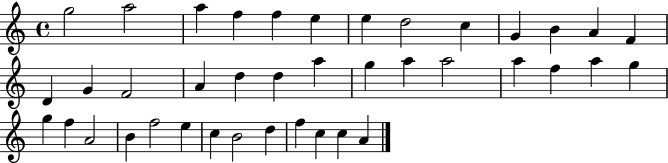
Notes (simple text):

G5/h A5/h A5/q F5/q F5/q E5/q E5/q D5/h C5/q G4/q B4/q A4/q F4/q D4/q G4/q F4/h A4/q D5/q D5/q A5/q G5/q A5/q A5/h A5/q F5/q A5/q G5/q G5/q F5/q A4/h B4/q F5/h E5/q C5/q B4/h D5/q F5/q C5/q C5/q A4/q